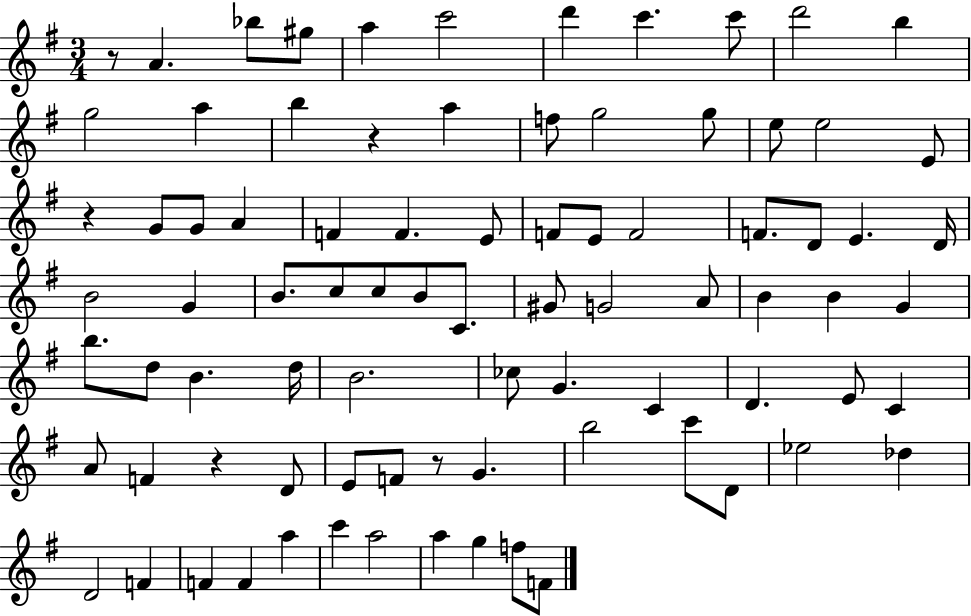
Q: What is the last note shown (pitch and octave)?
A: F4